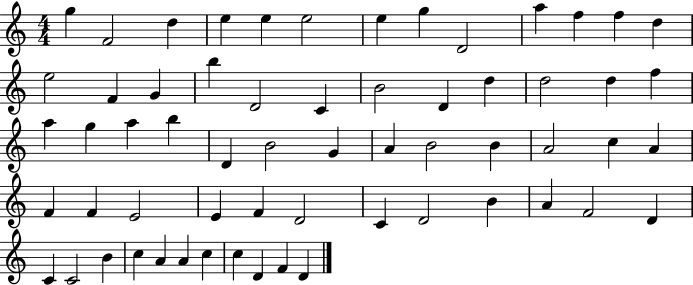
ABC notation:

X:1
T:
M:4/4
L:1/8
K:C
g2 F4 d2 | e2 e2 e4 | e2 g2 D4 | a2 f2 f2 d2 |
e4 F2 G2 | b2 D4 C2 | B4 D2 d2 | d4 d2 f2 |
a2 g2 a2 b2 | D2 B4 G2 | A2 B4 B2 | A4 c2 A2 |
F2 F2 E4 | E2 F2 D4 | C2 D4 B2 | A2 F4 D2 |
C2 C4 B2 | c2 A2 A2 c2 | c2 D2 F2 D2 |]